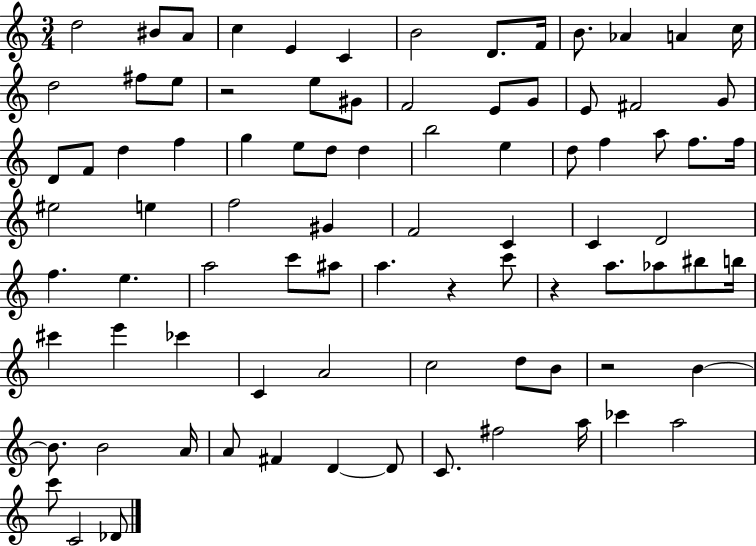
D5/h B#4/e A4/e C5/q E4/q C4/q B4/h D4/e. F4/s B4/e. Ab4/q A4/q C5/s D5/h F#5/e E5/e R/h E5/e G#4/e F4/h E4/e G4/e E4/e F#4/h G4/e D4/e F4/e D5/q F5/q G5/q E5/e D5/e D5/q B5/h E5/q D5/e F5/q A5/e F5/e. F5/s E#5/h E5/q F5/h G#4/q F4/h C4/q C4/q D4/h F5/q. E5/q. A5/h C6/e A#5/e A5/q. R/q C6/e R/q A5/e. Ab5/e B#5/e B5/s C#6/q E6/q Cb6/q C4/q A4/h C5/h D5/e B4/e R/h B4/q B4/e. B4/h A4/s A4/e F#4/q D4/q D4/e C4/e. F#5/h A5/s Cb6/q A5/h C6/e C4/h Db4/e